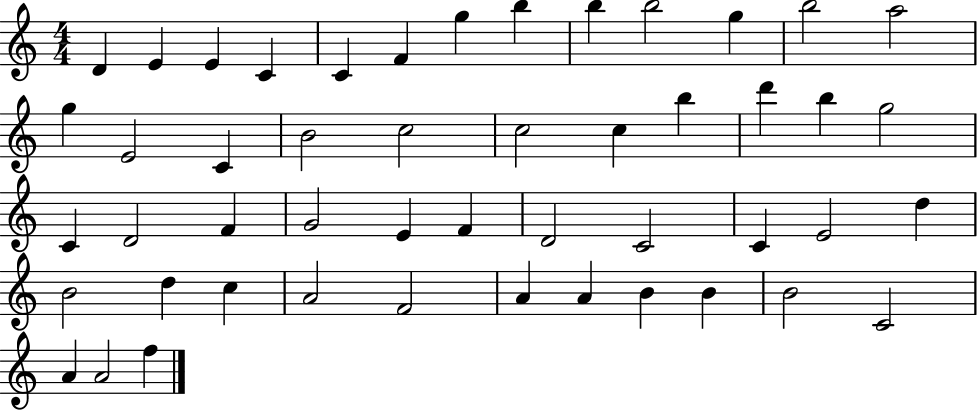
{
  \clef treble
  \numericTimeSignature
  \time 4/4
  \key c \major
  d'4 e'4 e'4 c'4 | c'4 f'4 g''4 b''4 | b''4 b''2 g''4 | b''2 a''2 | \break g''4 e'2 c'4 | b'2 c''2 | c''2 c''4 b''4 | d'''4 b''4 g''2 | \break c'4 d'2 f'4 | g'2 e'4 f'4 | d'2 c'2 | c'4 e'2 d''4 | \break b'2 d''4 c''4 | a'2 f'2 | a'4 a'4 b'4 b'4 | b'2 c'2 | \break a'4 a'2 f''4 | \bar "|."
}